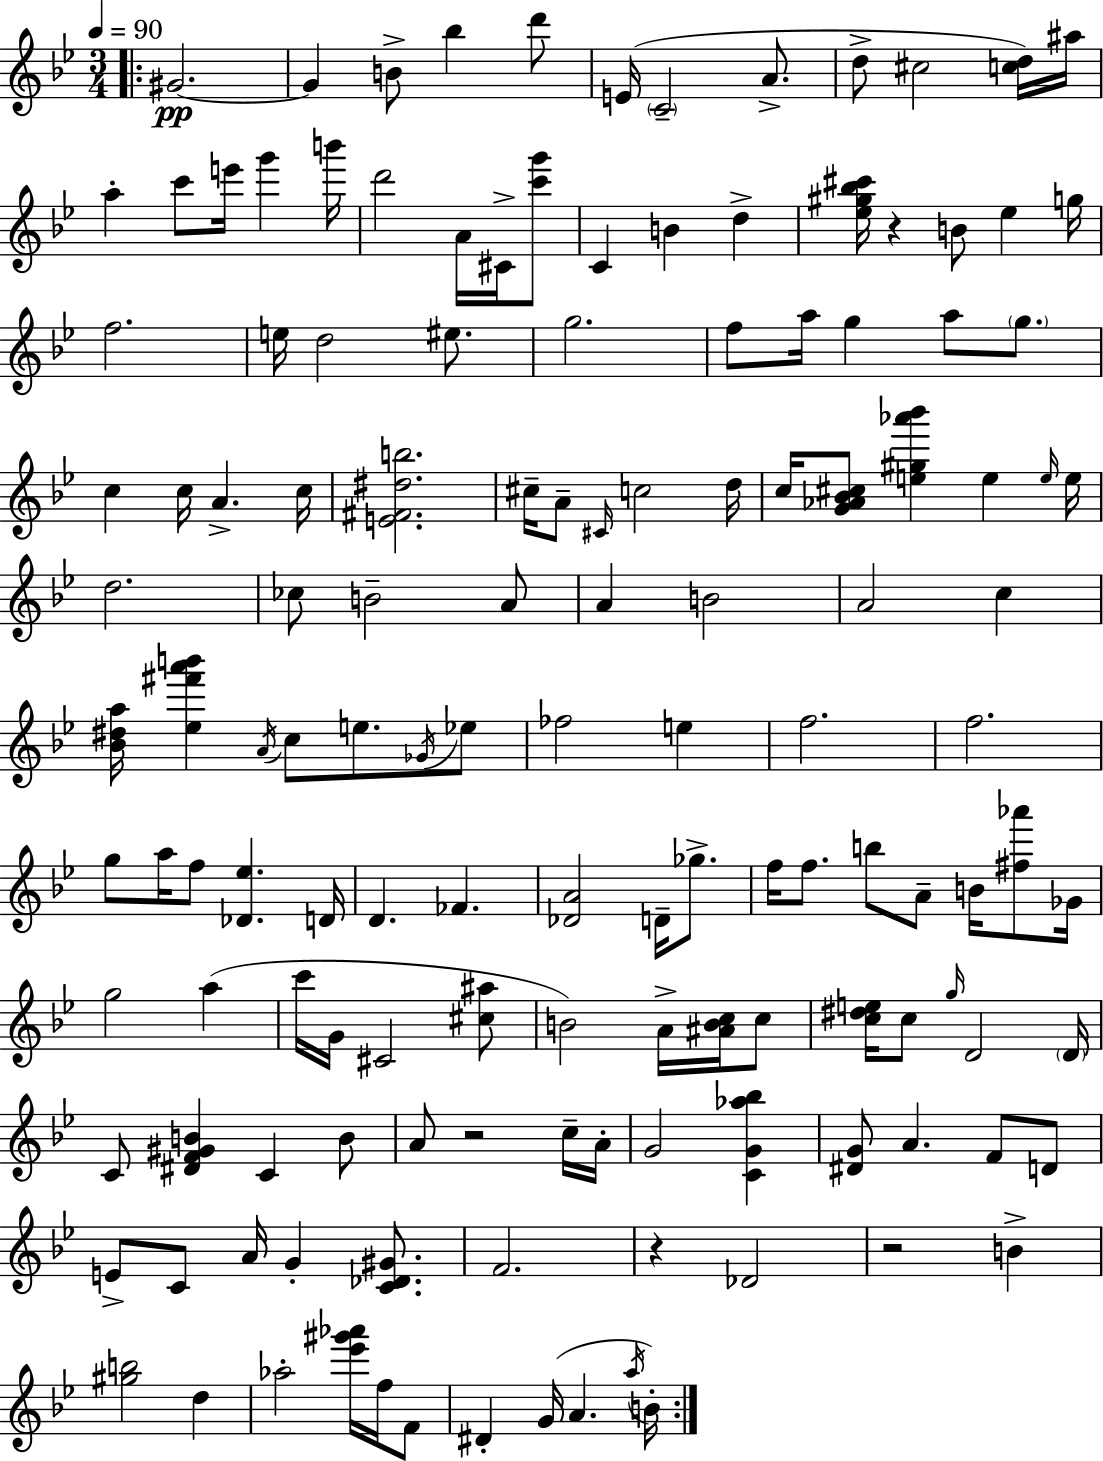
{
  \clef treble
  \numericTimeSignature
  \time 3/4
  \key bes \major
  \tempo 4 = 90
  \repeat volta 2 { \bar ".|:" gis'2.~\pp | gis'4 b'8-> bes''4 d'''8 | e'16( \parenthesize c'2-- a'8.-> | d''8-> cis''2 <c'' d''>16) ais''16 | \break a''4-. c'''8 e'''16 g'''4 b'''16 | d'''2 a'16 cis'16-> <c''' g'''>8 | c'4 b'4 d''4-> | <ees'' gis'' bes'' cis'''>16 r4 b'8 ees''4 g''16 | \break f''2. | e''16 d''2 eis''8. | g''2. | f''8 a''16 g''4 a''8 \parenthesize g''8. | \break c''4 c''16 a'4.-> c''16 | <e' fis' dis'' b''>2. | cis''16-- a'8-- \grace { cis'16 } c''2 d''16 | c''16 <g' aes' bes' cis''>8 <e'' gis'' aes''' bes'''>4 e''4 \grace { e''16 } e''16 | \break d''2. | ces''8 b'2-- a'8 | a'4 b'2 | a'2 c''4 | \break <bes' dis'' a''>16 <ees'' fis''' a''' b'''>4 \acciaccatura { a'16 } c''8 e''8. \acciaccatura { ges'16 } ees''8 | fes''2 e''4 | f''2. | f''2. | \break g''8 a''16 f''8 <des' ees''>4. d'16 | d'4. fes'4. | <des' a'>2 d'16-- ges''8.-> | f''16 f''8. b''8 a'8-- b'16 <fis'' aes'''>8 ges'16 | \break g''2 a''4( | c'''16 g'16 cis'2 <cis'' ais''>8 | b'2) a'16-> <ais' b' c''>16 c''8 | <c'' dis'' e''>16 c''8 \grace { g''16 } d'2 \parenthesize d'16 | \break c'8 <dis' f' gis' b'>4 c'4 b'8 | a'8 r2 c''16-- a'16-. | g'2 <c' g' aes'' bes''>4 | <dis' g'>8 a'4. f'8 d'8 | \break e'8-> c'8 a'16 g'4-. <c' des' gis'>8. | f'2. | r4 des'2 | r2 b'4-> | \break <gis'' b''>2 d''4 | aes''2-. <ees''' gis''' aes'''>16 f''16 f'8 | dis'4-. g'16( a'4. \acciaccatura { a''16 } b'16-.) | }
}